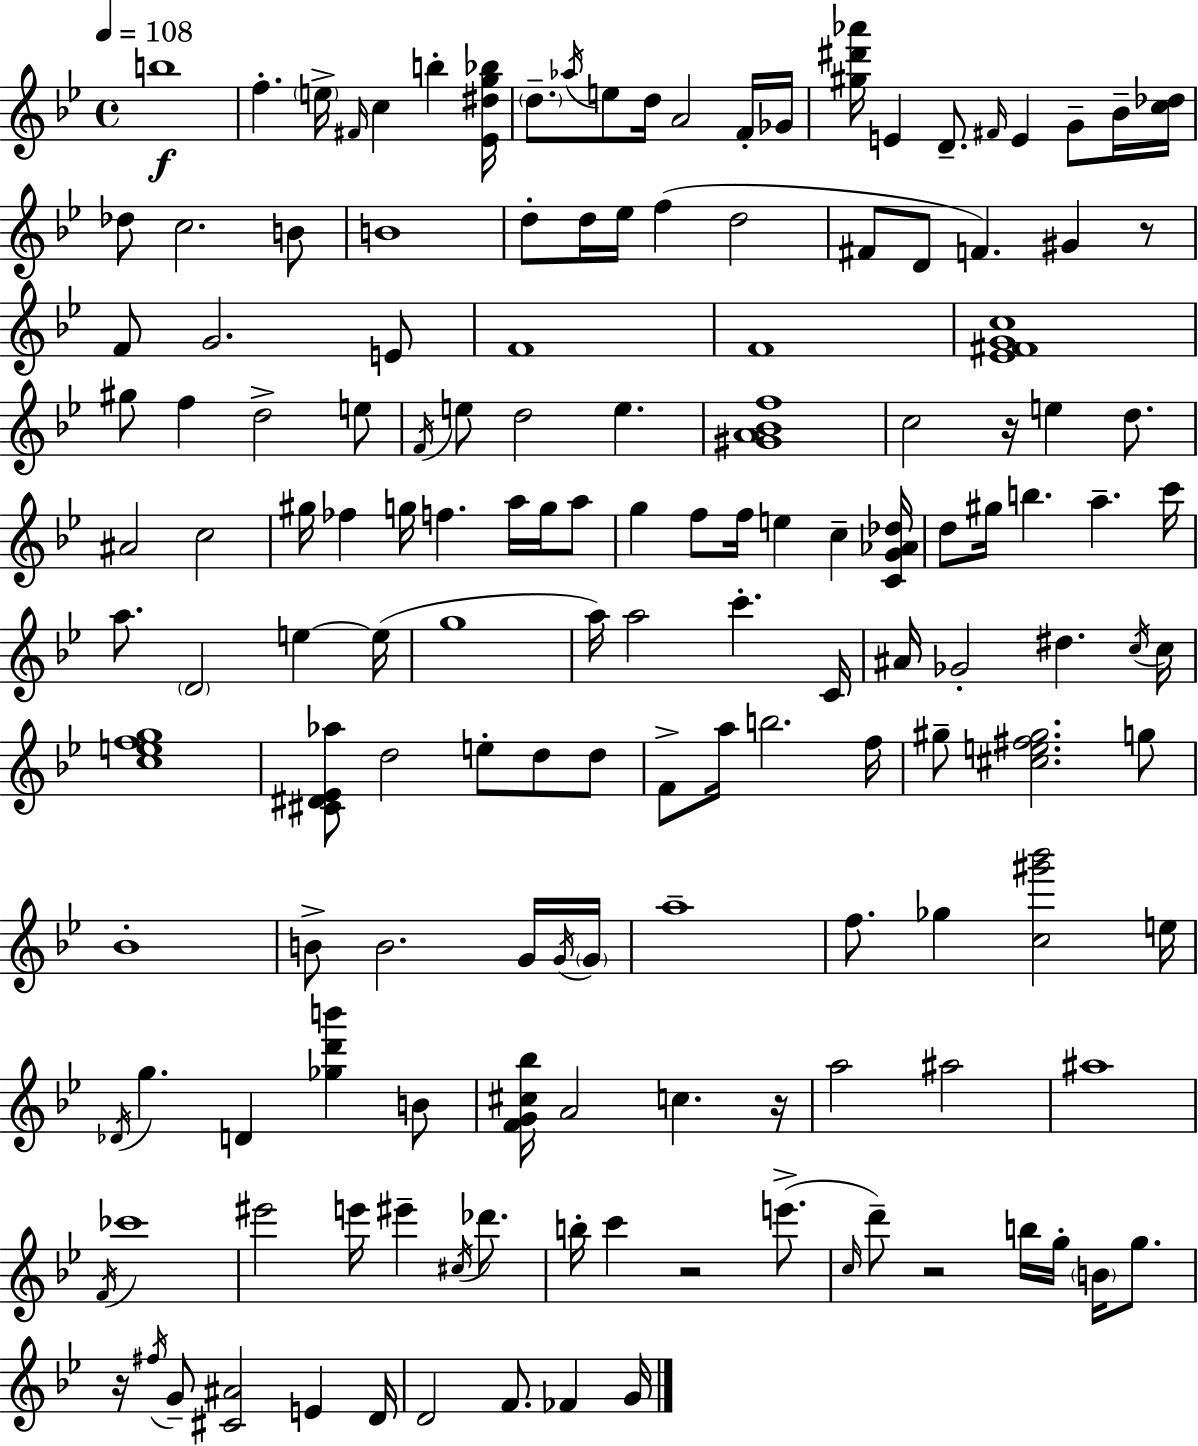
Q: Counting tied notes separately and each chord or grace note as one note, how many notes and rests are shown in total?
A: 153